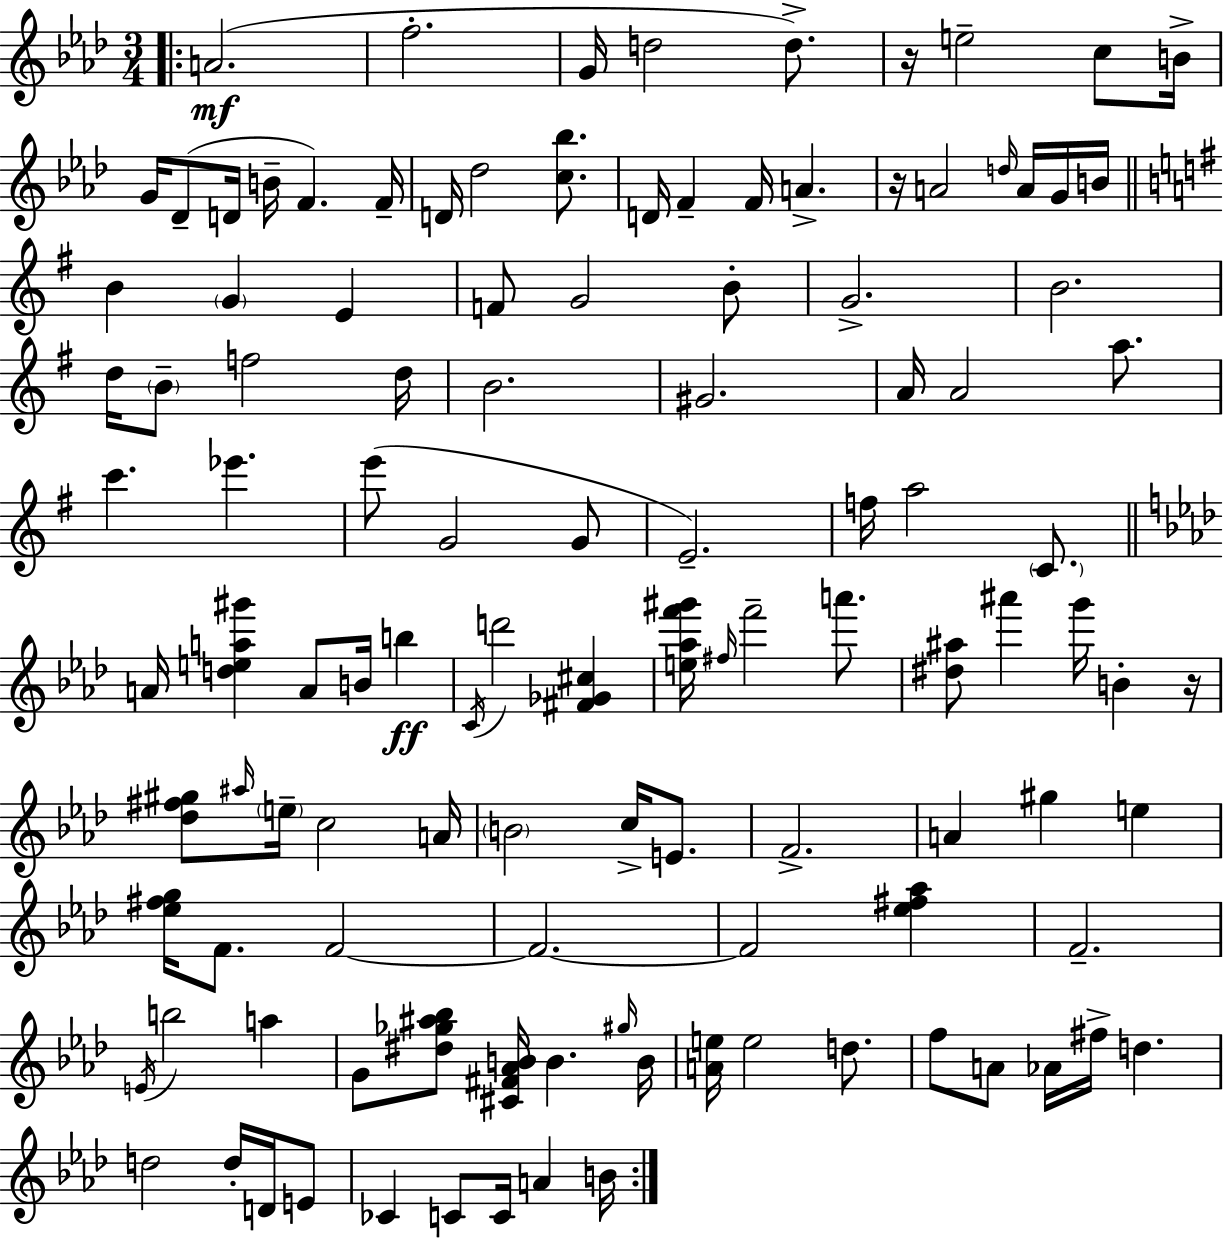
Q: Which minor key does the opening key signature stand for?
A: F minor